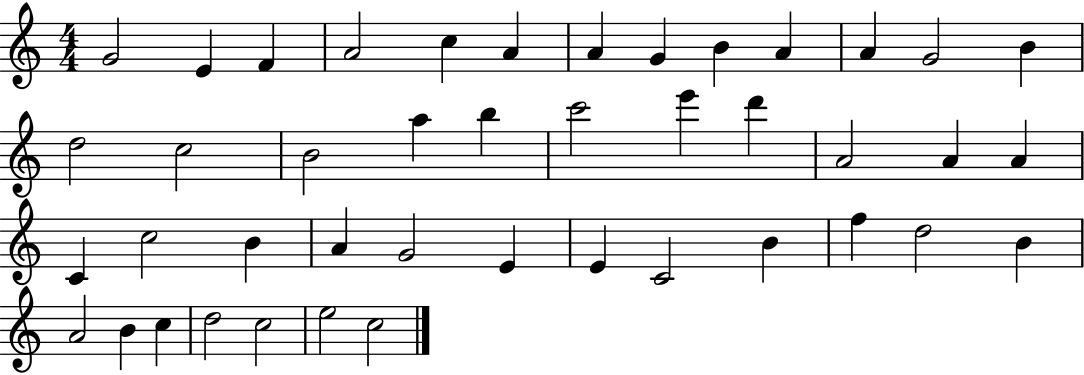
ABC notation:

X:1
T:
M:4/4
L:1/8
K:C
G4 E2 F2 | A4 c2 A2 | A2 G2 B2 A2 | A2 G4 B2 |
d4 c4 | B4 a2 b2 | c'4 e'2 d'2 | A4 A2 A2 |
C2 c4 B2 | A2 G4 E2 | E2 C4 B2 | f2 d4 B2 |
A4 B2 c2 | d4 c4 | e4 c4 |]